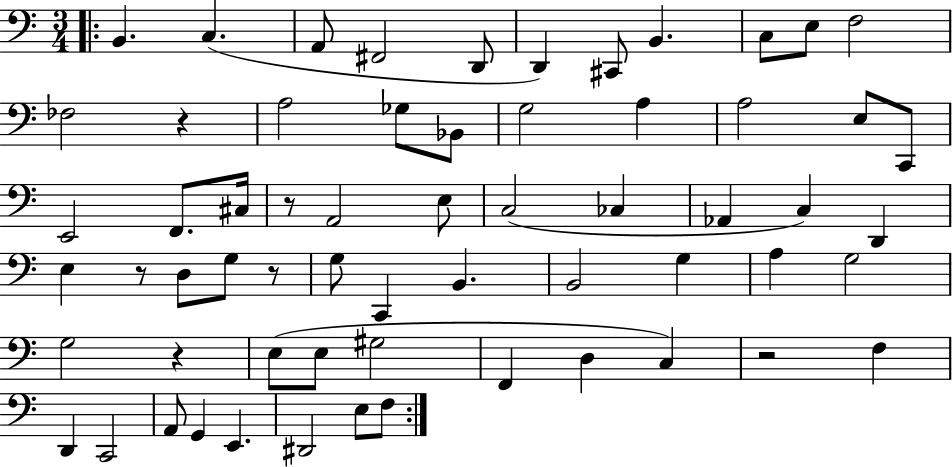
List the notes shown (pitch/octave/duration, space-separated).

B2/q. C3/q. A2/e F#2/h D2/e D2/q C#2/e B2/q. C3/e E3/e F3/h Fb3/h R/q A3/h Gb3/e Bb2/e G3/h A3/q A3/h E3/e C2/e E2/h F2/e. C#3/s R/e A2/h E3/e C3/h Cb3/q Ab2/q C3/q D2/q E3/q R/e D3/e G3/e R/e G3/e C2/q B2/q. B2/h G3/q A3/q G3/h G3/h R/q E3/e E3/e G#3/h F2/q D3/q C3/q R/h F3/q D2/q C2/h A2/e G2/q E2/q. D#2/h E3/e F3/e